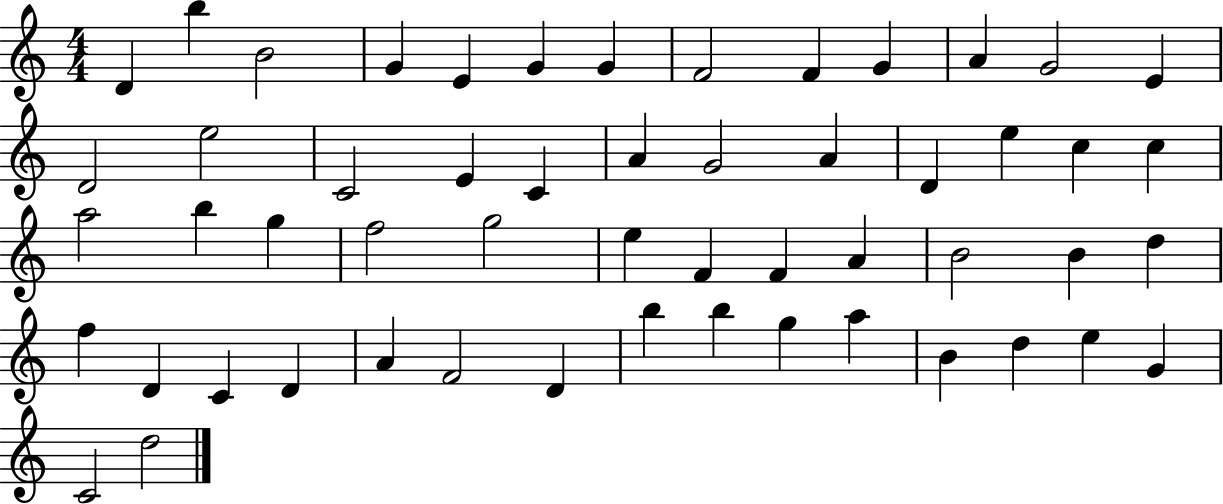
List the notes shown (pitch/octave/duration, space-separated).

D4/q B5/q B4/h G4/q E4/q G4/q G4/q F4/h F4/q G4/q A4/q G4/h E4/q D4/h E5/h C4/h E4/q C4/q A4/q G4/h A4/q D4/q E5/q C5/q C5/q A5/h B5/q G5/q F5/h G5/h E5/q F4/q F4/q A4/q B4/h B4/q D5/q F5/q D4/q C4/q D4/q A4/q F4/h D4/q B5/q B5/q G5/q A5/q B4/q D5/q E5/q G4/q C4/h D5/h